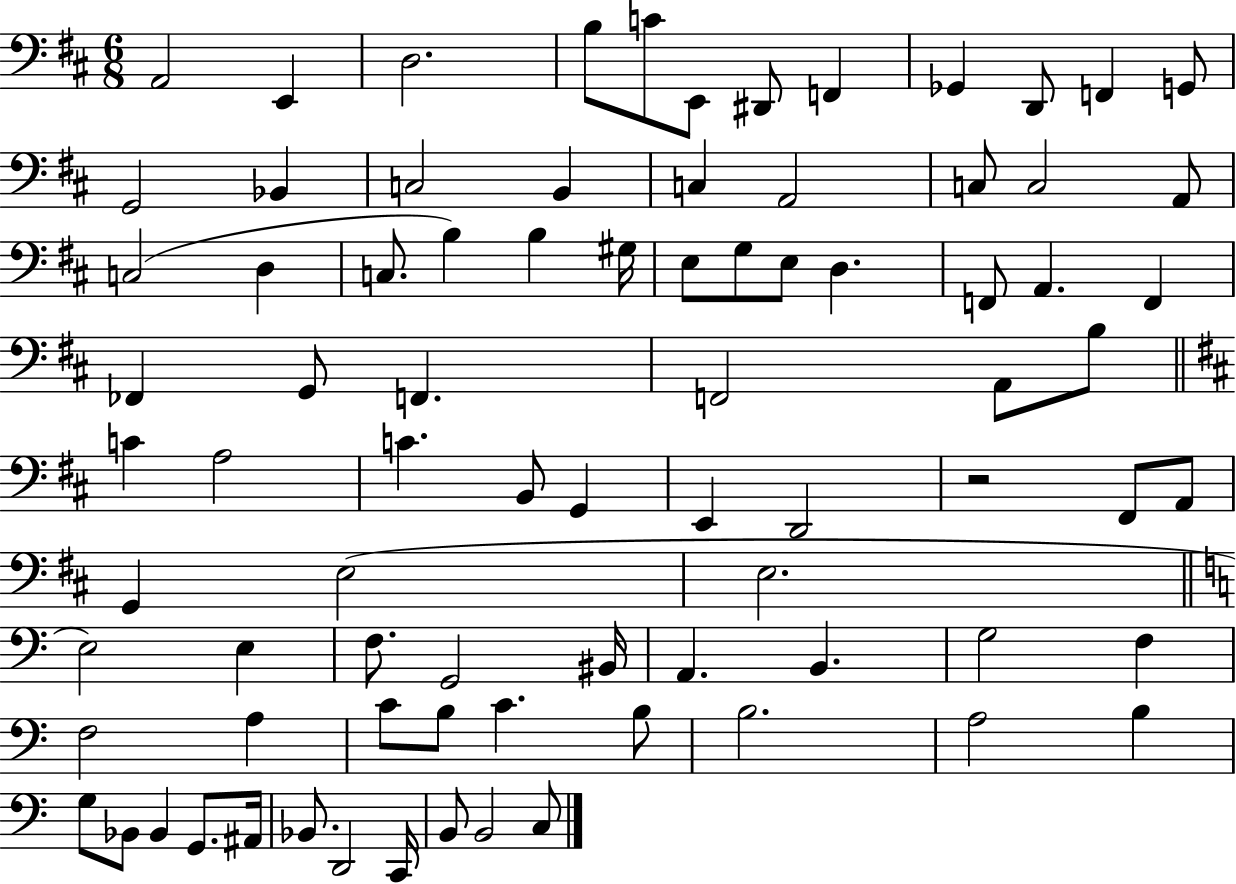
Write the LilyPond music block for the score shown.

{
  \clef bass
  \numericTimeSignature
  \time 6/8
  \key d \major
  a,2 e,4 | d2. | b8 c'8 e,8 dis,8 f,4 | ges,4 d,8 f,4 g,8 | \break g,2 bes,4 | c2 b,4 | c4 a,2 | c8 c2 a,8 | \break c2( d4 | c8. b4) b4 gis16 | e8 g8 e8 d4. | f,8 a,4. f,4 | \break fes,4 g,8 f,4. | f,2 a,8 b8 | \bar "||" \break \key d \major c'4 a2 | c'4. b,8 g,4 | e,4 d,2 | r2 fis,8 a,8 | \break g,4 e2( | e2. | \bar "||" \break \key c \major e2) e4 | f8. g,2 bis,16 | a,4. b,4. | g2 f4 | \break f2 a4 | c'8 b8 c'4. b8 | b2. | a2 b4 | \break g8 bes,8 bes,4 g,8. ais,16 | bes,8. d,2 c,16 | b,8 b,2 c8 | \bar "|."
}